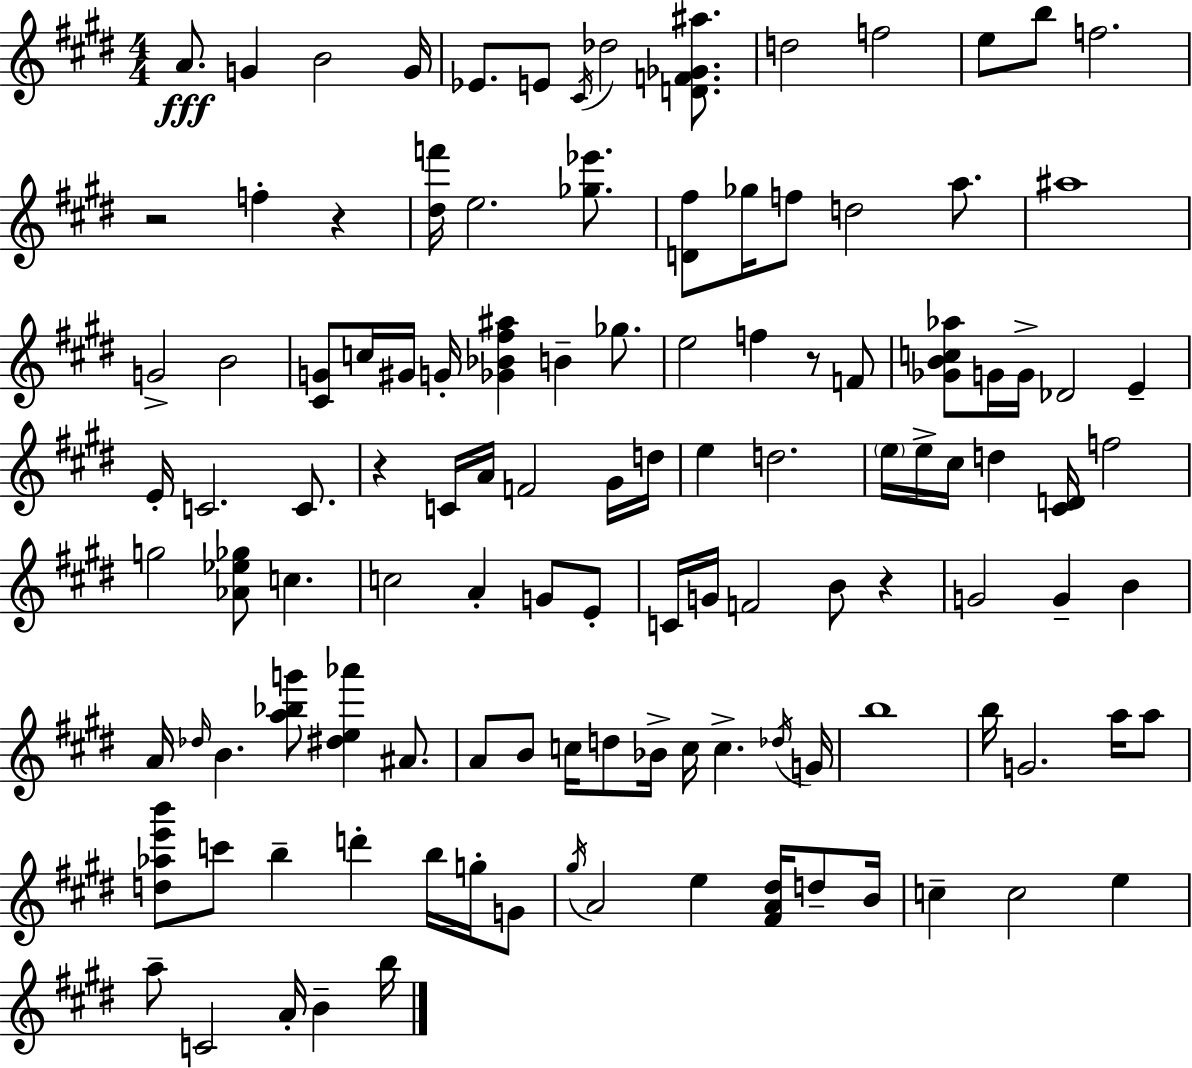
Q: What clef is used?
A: treble